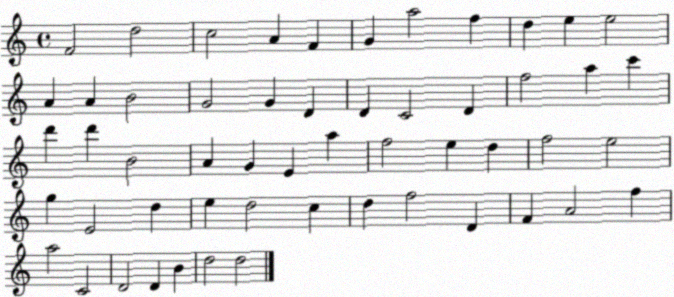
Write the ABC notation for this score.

X:1
T:
M:C
L:1/8
K:C
F4 d4 | c4 A2 F2 | G2 a4 f2 | d2 e2 e4 |
A2 A2 B4 | G4 G2 D2 | D2 C4 D2 | f4 a2 c'2 |
d'2 d'2 B4 | A2 G2 E2 a2 | f4 e2 d2 | f4 e4 |
g2 E4 d2 | e2 d4 c2 | d2 f4 D2 | F2 A4 f2 |
a4 C4 | D4 D2 B2 | d4 d4 |]